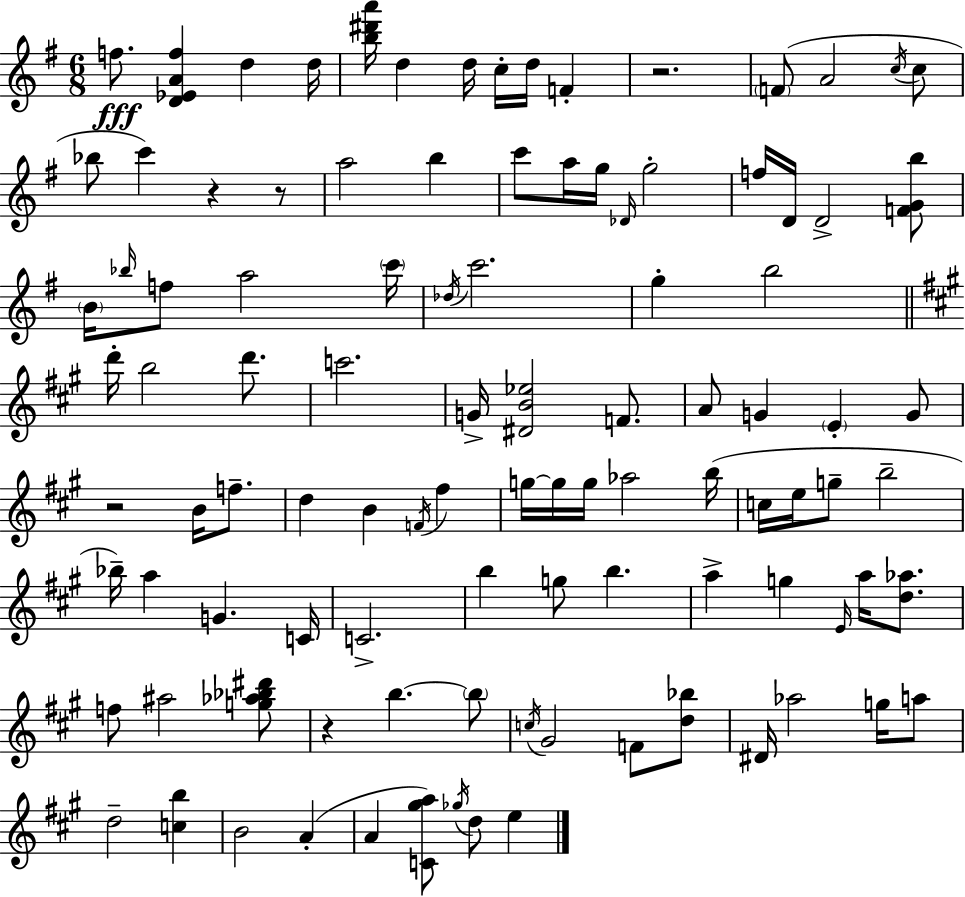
F5/e. [D4,Eb4,A4,F5]/q D5/q D5/s [B5,D#6,A6]/s D5/q D5/s C5/s D5/s F4/q R/h. F4/e A4/h {C5/s} C5/e Bb5/e C6/q R/q R/e A5/h B5/q C6/e A5/s G5/s {Db4/s} G5/h F5/s D4/s D4/h [F4,G4,B5]/e B4/s {Bb5/s} F5/e A5/h C6/s {Db5/s} C6/h. G5/q B5/h D6/s B5/h D6/e. C6/h. G4/s [D#4,B4,Eb5]/h F4/e. A4/e G4/q E4/q G4/e R/h B4/s F5/e. D5/q B4/q {F4/s} F#5/q G5/s G5/s G5/s Ab5/h B5/s C5/s E5/s G5/e B5/h Bb5/s A5/q G4/q. C4/s C4/h. B5/q G5/e B5/q. A5/q G5/q {E4/s} A5/s [D5,Ab5]/e. F5/e A#5/h [G5,Ab5,Bb5,D#6]/e R/q B5/q. B5/e {C5/s} G#4/h F4/e [D5,Bb5]/e D#4/s Ab5/h G5/s A5/e D5/h [C5,B5]/q B4/h A4/q A4/q [C4,G#5,A5]/e {Gb5/s} D5/e E5/q